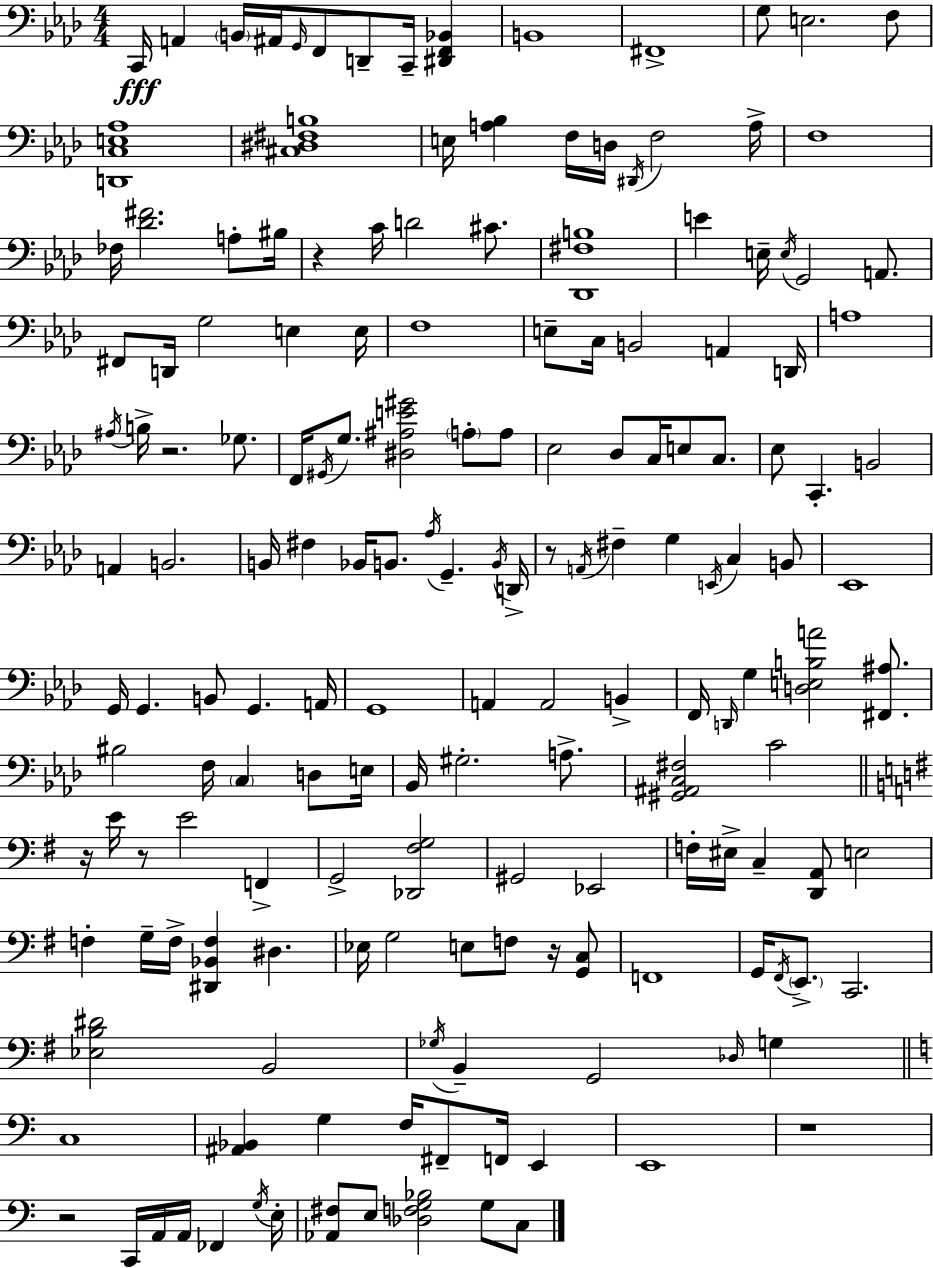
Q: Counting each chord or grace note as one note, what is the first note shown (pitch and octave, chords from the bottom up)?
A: C2